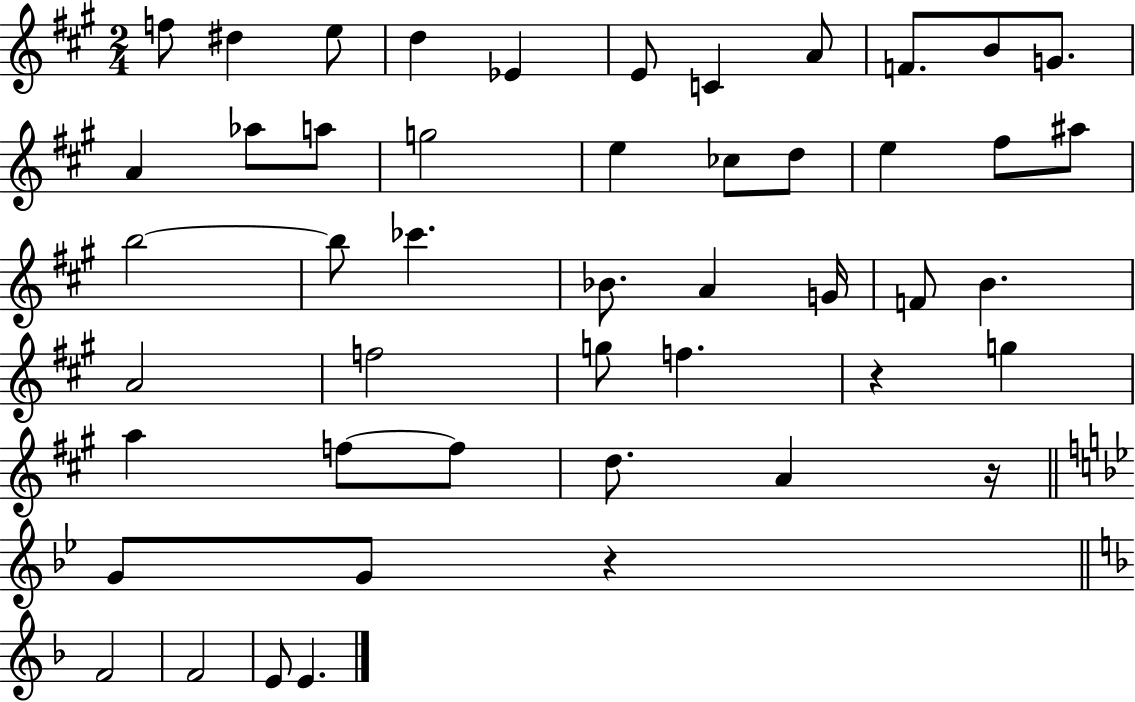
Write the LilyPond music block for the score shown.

{
  \clef treble
  \numericTimeSignature
  \time 2/4
  \key a \major
  f''8 dis''4 e''8 | d''4 ees'4 | e'8 c'4 a'8 | f'8. b'8 g'8. | \break a'4 aes''8 a''8 | g''2 | e''4 ces''8 d''8 | e''4 fis''8 ais''8 | \break b''2~ | b''8 ces'''4. | bes'8. a'4 g'16 | f'8 b'4. | \break a'2 | f''2 | g''8 f''4. | r4 g''4 | \break a''4 f''8~ f''8 | d''8. a'4 r16 | \bar "||" \break \key bes \major g'8 g'8 r4 | \bar "||" \break \key d \minor f'2 | f'2 | e'8 e'4. | \bar "|."
}